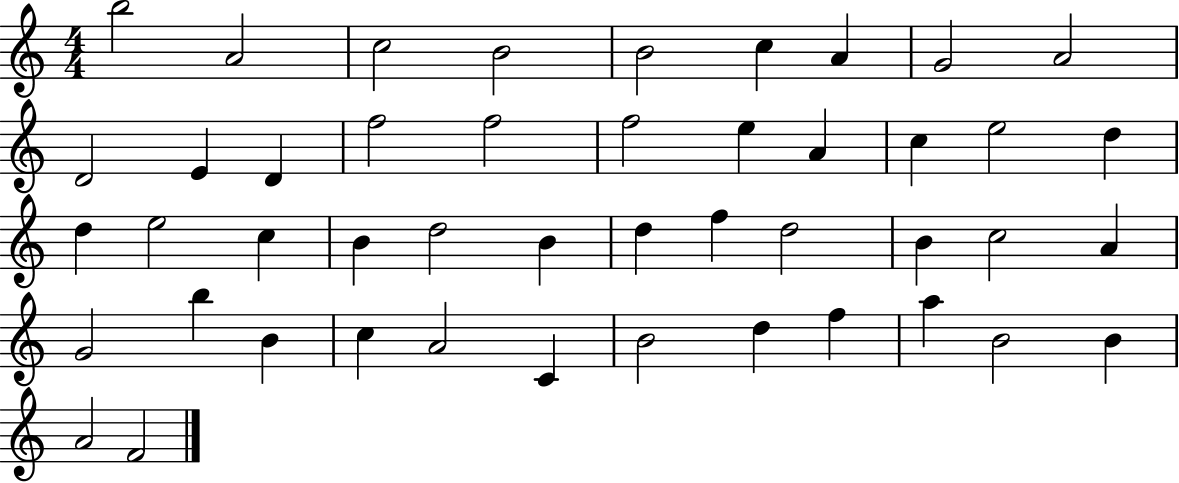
{
  \clef treble
  \numericTimeSignature
  \time 4/4
  \key c \major
  b''2 a'2 | c''2 b'2 | b'2 c''4 a'4 | g'2 a'2 | \break d'2 e'4 d'4 | f''2 f''2 | f''2 e''4 a'4 | c''4 e''2 d''4 | \break d''4 e''2 c''4 | b'4 d''2 b'4 | d''4 f''4 d''2 | b'4 c''2 a'4 | \break g'2 b''4 b'4 | c''4 a'2 c'4 | b'2 d''4 f''4 | a''4 b'2 b'4 | \break a'2 f'2 | \bar "|."
}